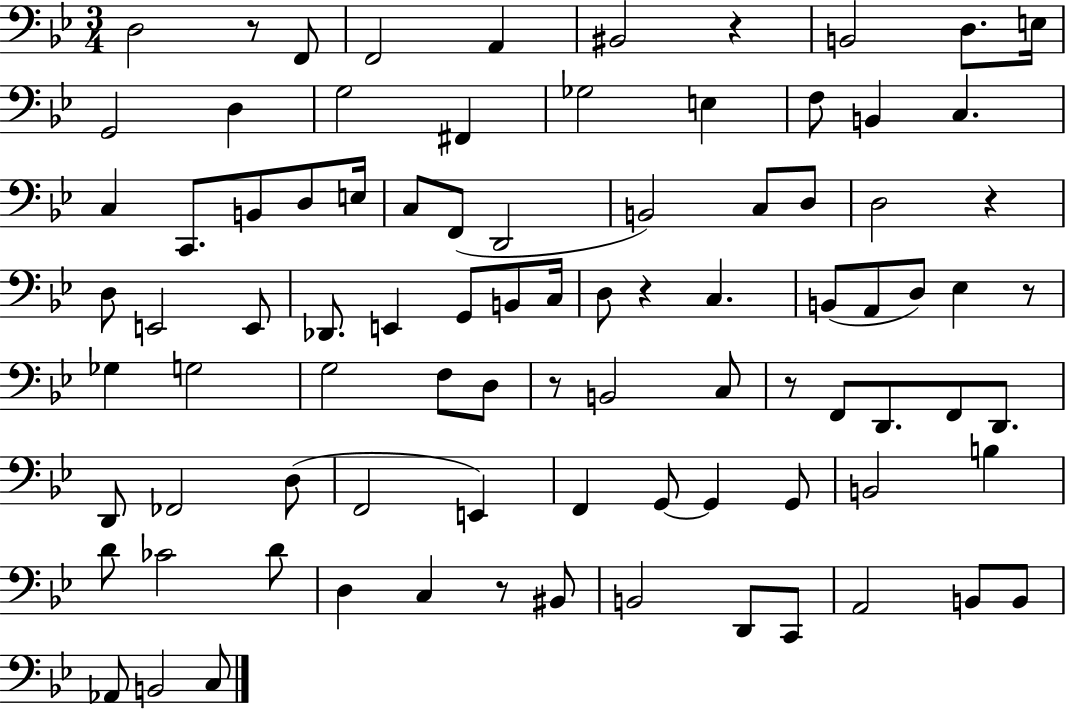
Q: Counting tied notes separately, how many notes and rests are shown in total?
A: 88